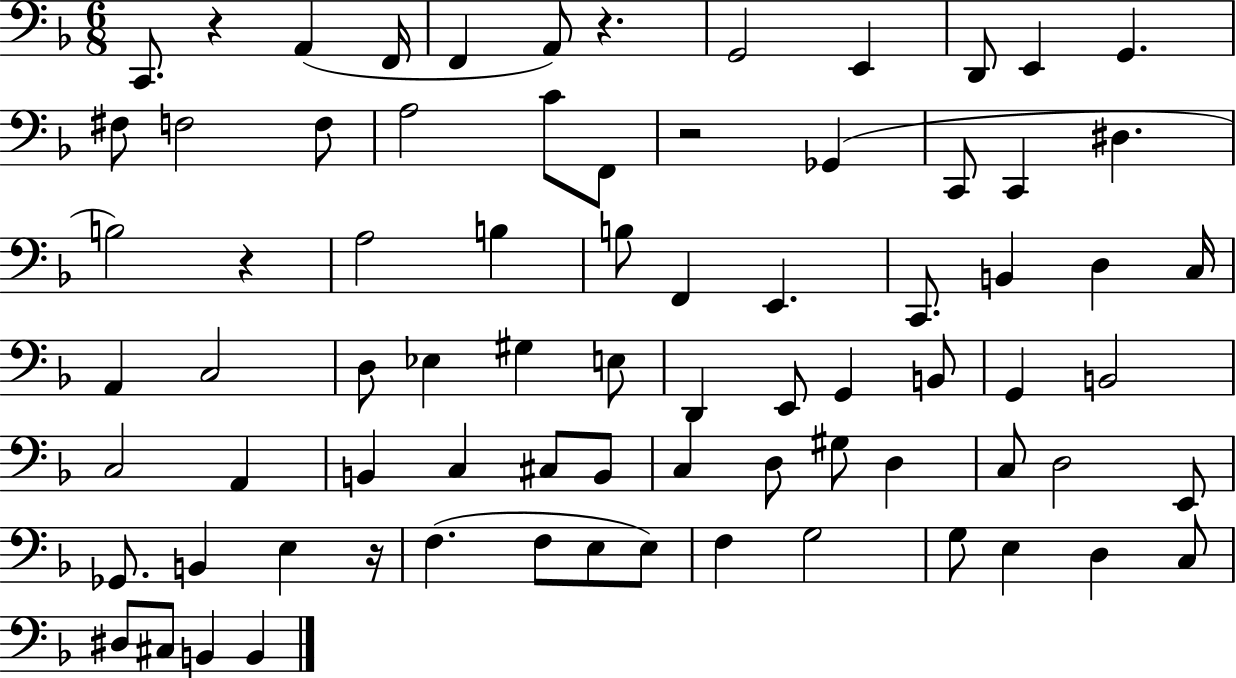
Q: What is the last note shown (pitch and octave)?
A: B2